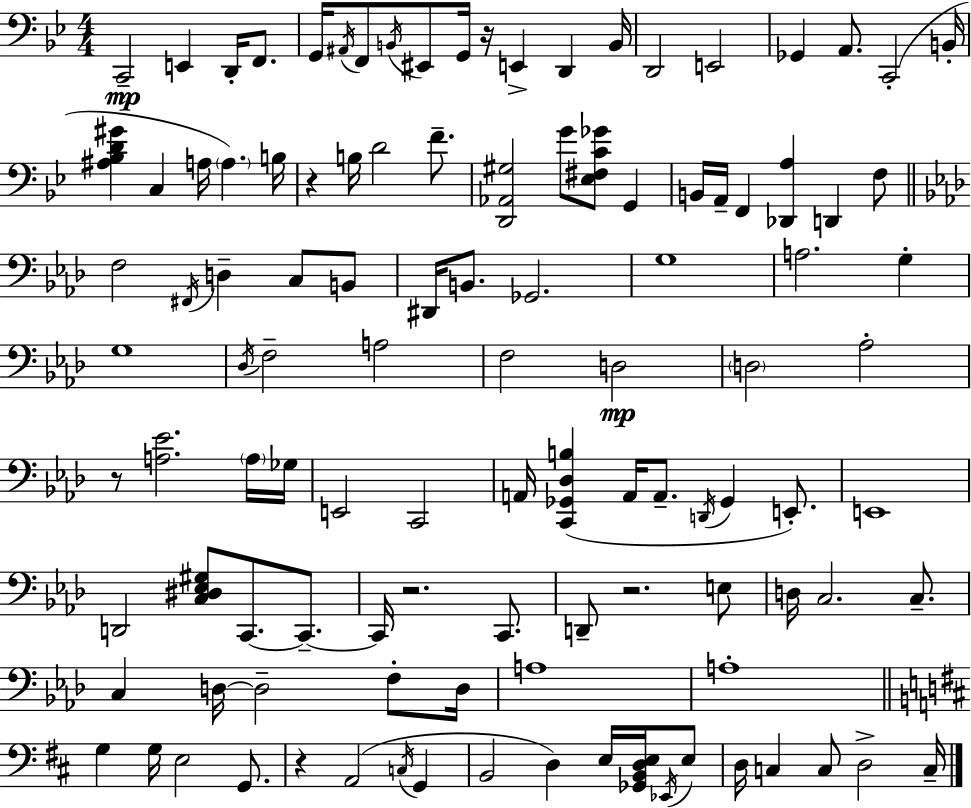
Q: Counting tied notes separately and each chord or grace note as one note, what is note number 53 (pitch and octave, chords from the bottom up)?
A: F3